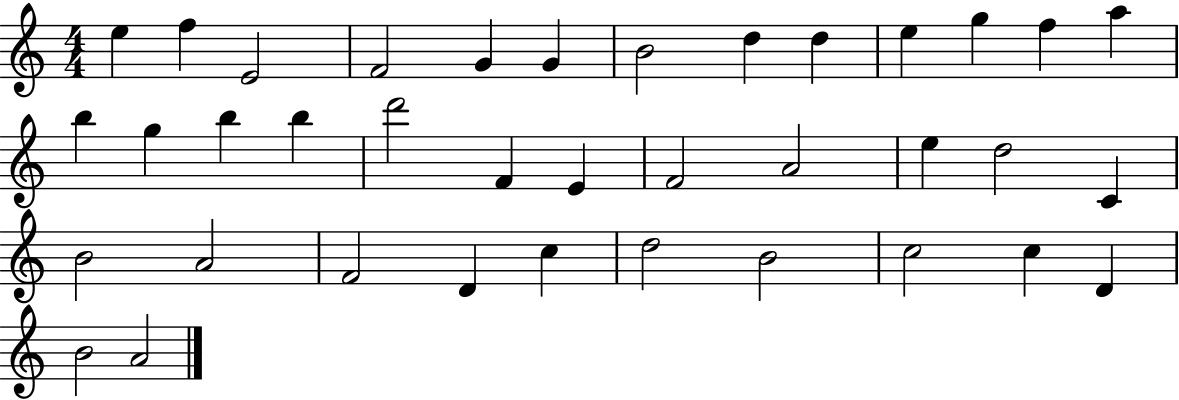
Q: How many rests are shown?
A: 0